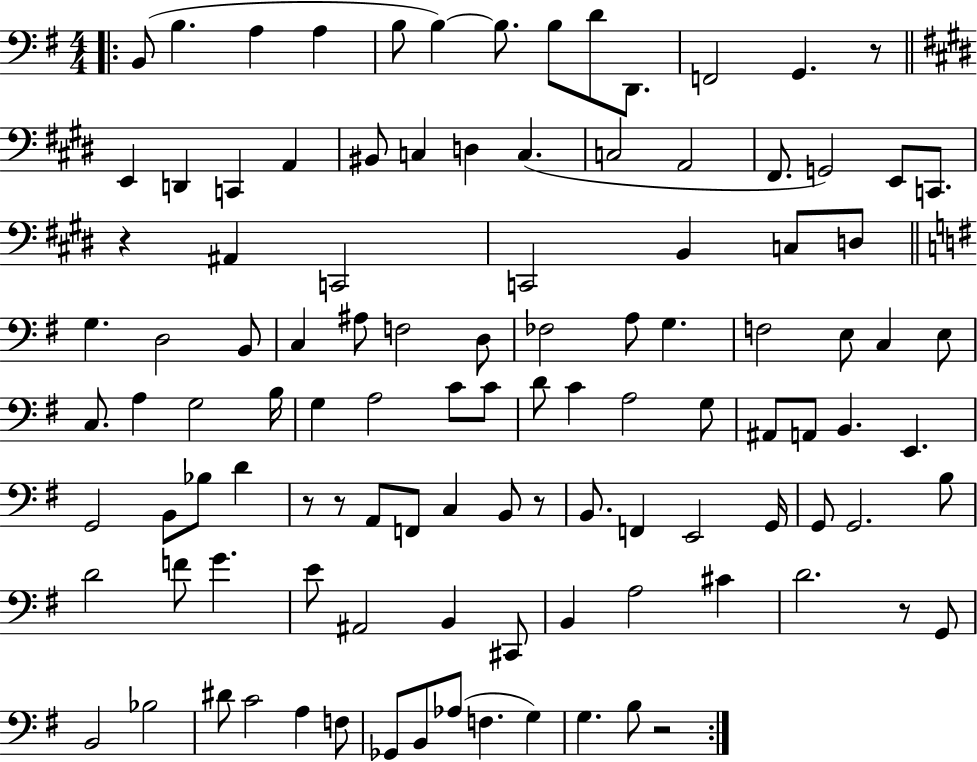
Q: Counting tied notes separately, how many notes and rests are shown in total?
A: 109